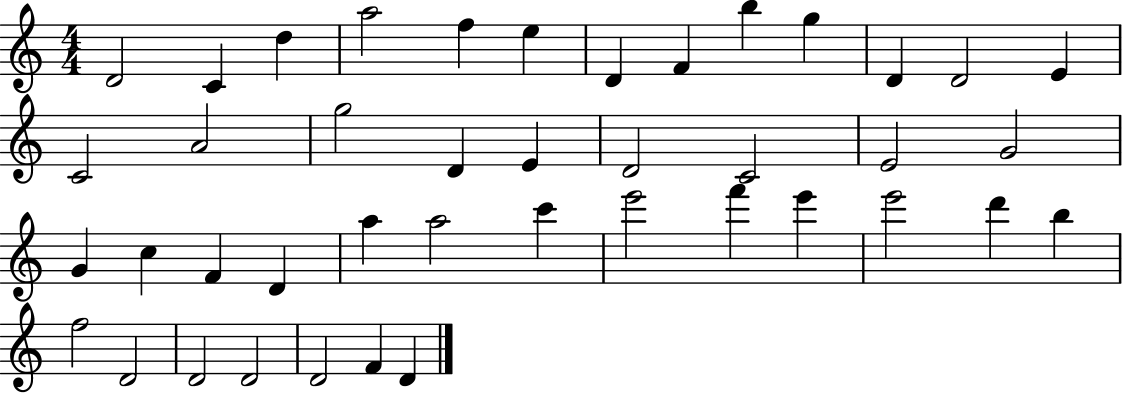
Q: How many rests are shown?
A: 0